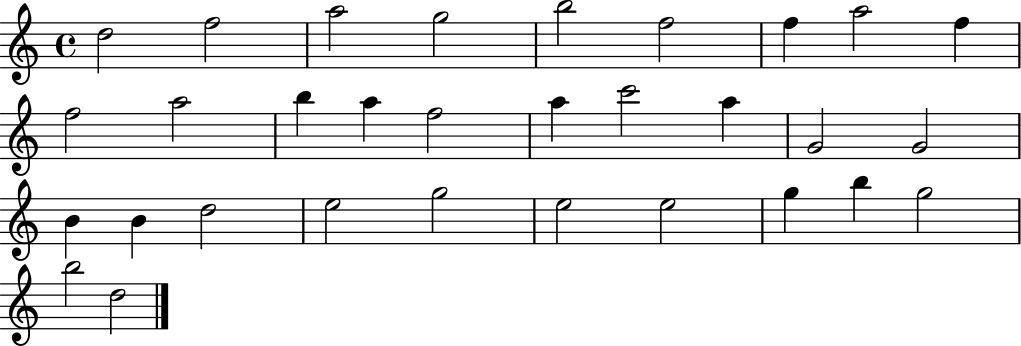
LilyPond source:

{
  \clef treble
  \time 4/4
  \defaultTimeSignature
  \key c \major
  d''2 f''2 | a''2 g''2 | b''2 f''2 | f''4 a''2 f''4 | \break f''2 a''2 | b''4 a''4 f''2 | a''4 c'''2 a''4 | g'2 g'2 | \break b'4 b'4 d''2 | e''2 g''2 | e''2 e''2 | g''4 b''4 g''2 | \break b''2 d''2 | \bar "|."
}